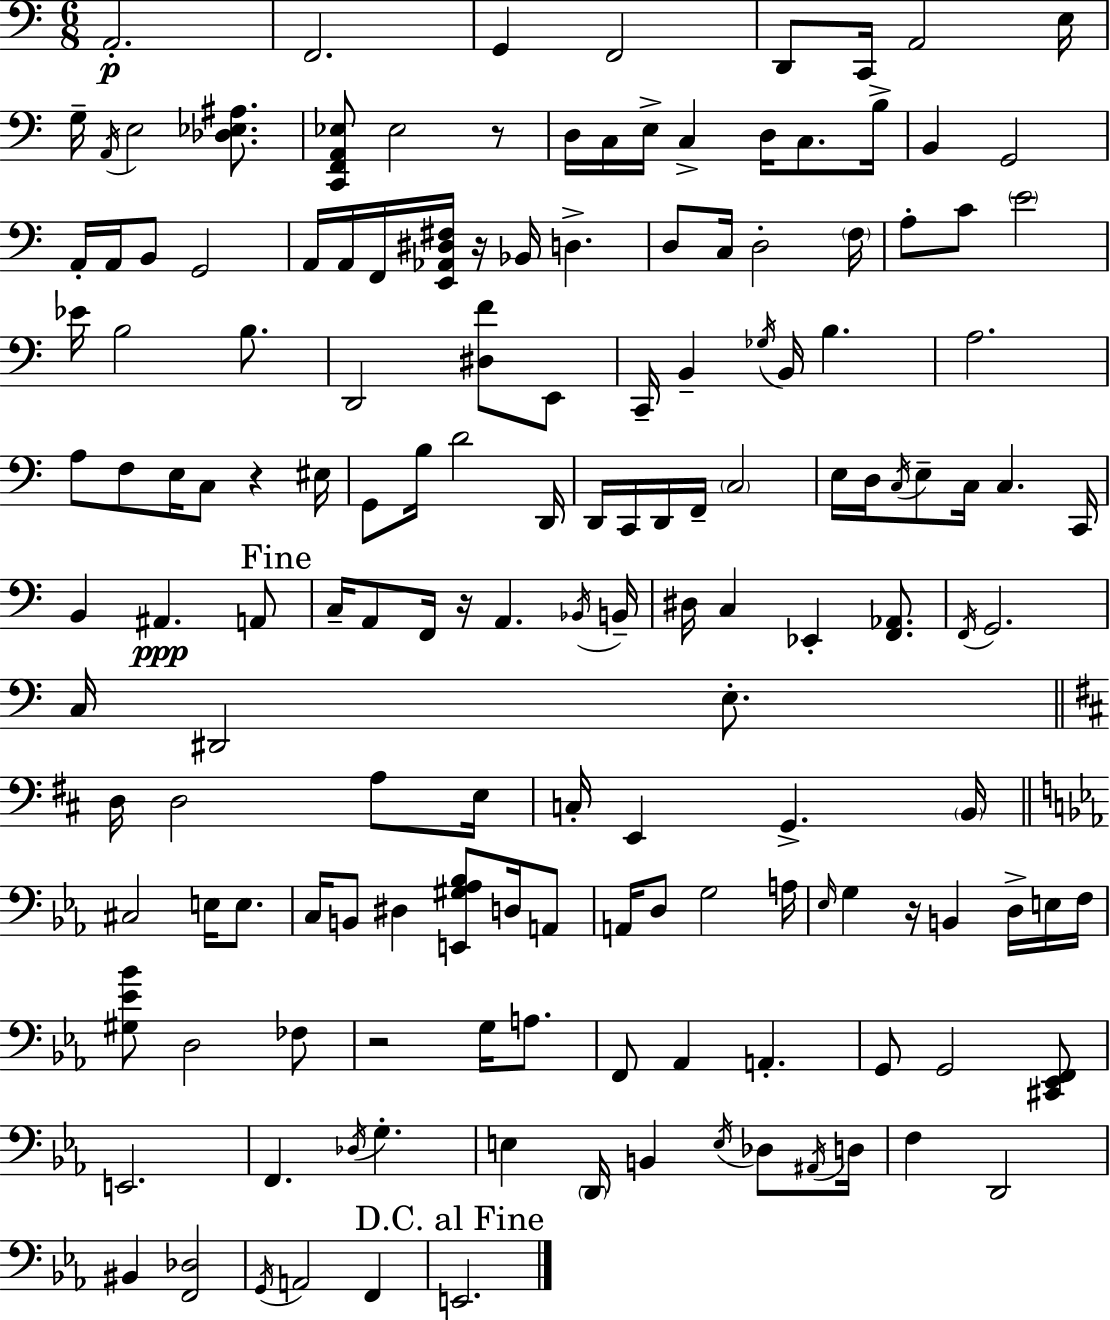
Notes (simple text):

A2/h. F2/h. G2/q F2/h D2/e C2/s A2/h E3/s G3/s {A2/s} E3/h [Db3,Eb3,A#3]/e. [C2,F2,A2,Eb3]/e Eb3/h R/e D3/s C3/s E3/s C3/q D3/s C3/e. B3/s B2/q G2/h A2/s A2/s B2/e G2/h A2/s A2/s F2/s [E2,Ab2,D#3,F#3]/s R/s Bb2/s D3/q. D3/e C3/s D3/h F3/s A3/e C4/e E4/h Eb4/s B3/h B3/e. D2/h [D#3,F4]/e E2/e C2/s B2/q {Gb3/s} B2/s B3/q. A3/h. A3/e F3/e E3/s C3/e R/q E#3/s G2/e B3/s D4/h D2/s D2/s C2/s D2/s F2/s C3/h E3/s D3/s {C3/s} E3/e C3/s C3/q. C2/s B2/q A#2/q. A2/e C3/s A2/e F2/s R/s A2/q. {Bb2/s} B2/s D#3/s C3/q Eb2/q [F2,Ab2]/e. {F2/s} G2/h. C3/s D#2/h E3/e. D3/s D3/h A3/e E3/s C3/s E2/q G2/q. B2/s C#3/h E3/s E3/e. C3/s B2/e D#3/q [E2,G#3,Ab3,Bb3]/e D3/s A2/e A2/s D3/e G3/h A3/s {Eb3/s} G3/q R/s B2/q D3/s E3/s F3/s [G#3,Eb4,Bb4]/e D3/h Fb3/e R/h G3/s A3/e. F2/e Ab2/q A2/q. G2/e G2/h [C#2,Eb2,F2]/e E2/h. F2/q. {Db3/s} G3/q. E3/q D2/s B2/q {E3/s} Db3/e {A#2/s} D3/s F3/q D2/h B#2/q [F2,Db3]/h {G2/s} A2/h F2/q E2/h.